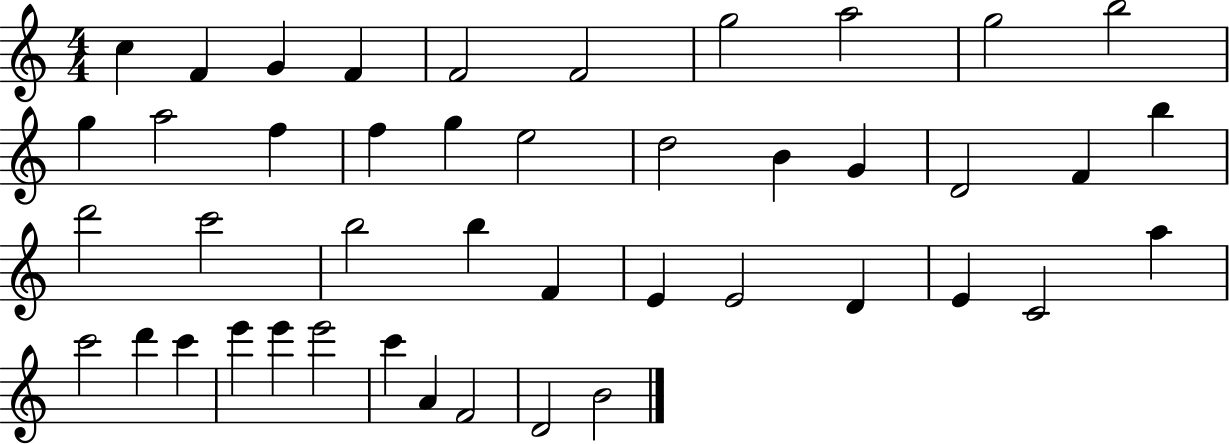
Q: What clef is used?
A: treble